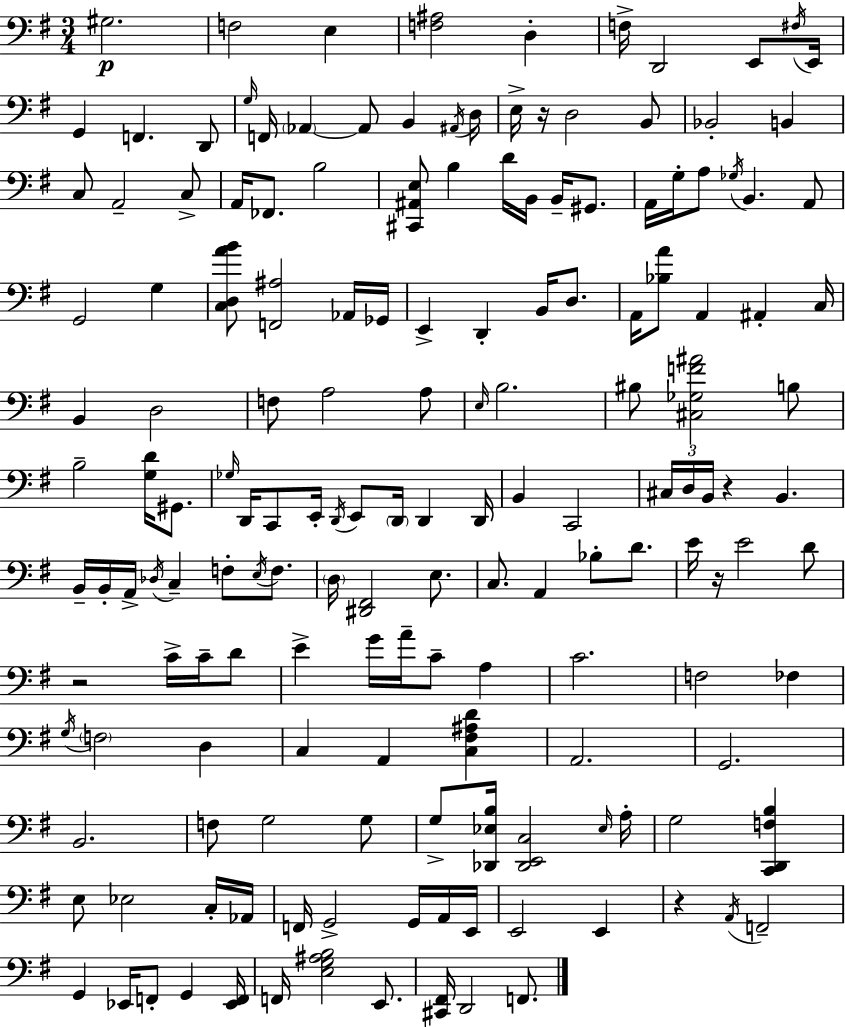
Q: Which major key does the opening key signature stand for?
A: G major